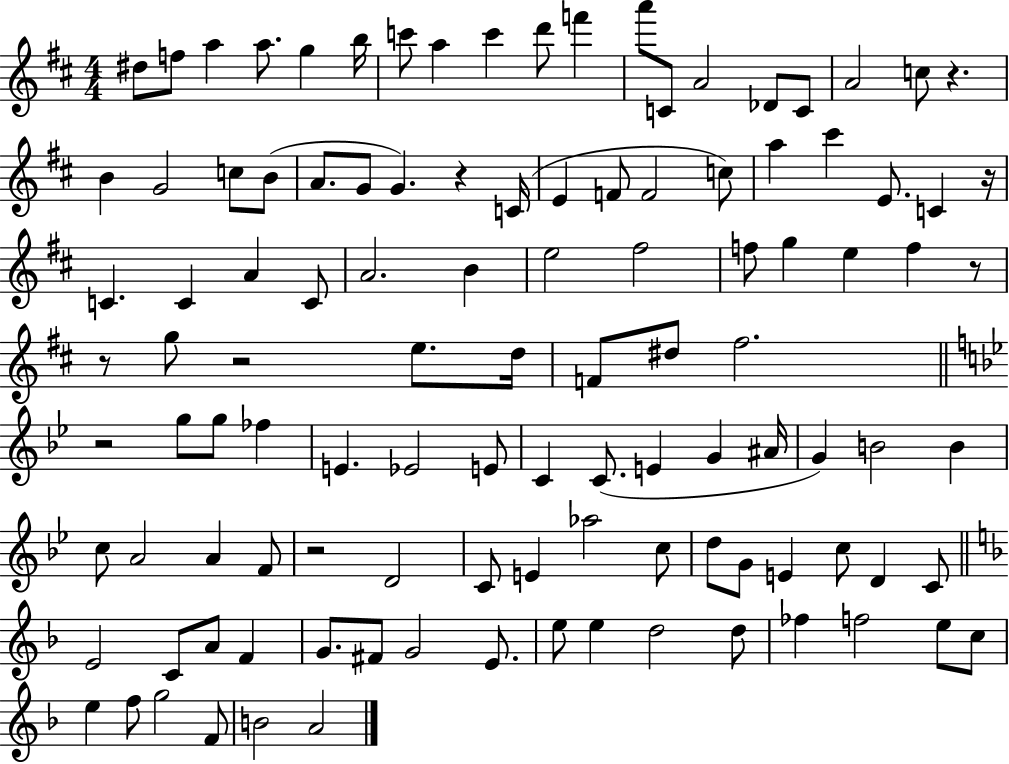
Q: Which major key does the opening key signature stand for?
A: D major